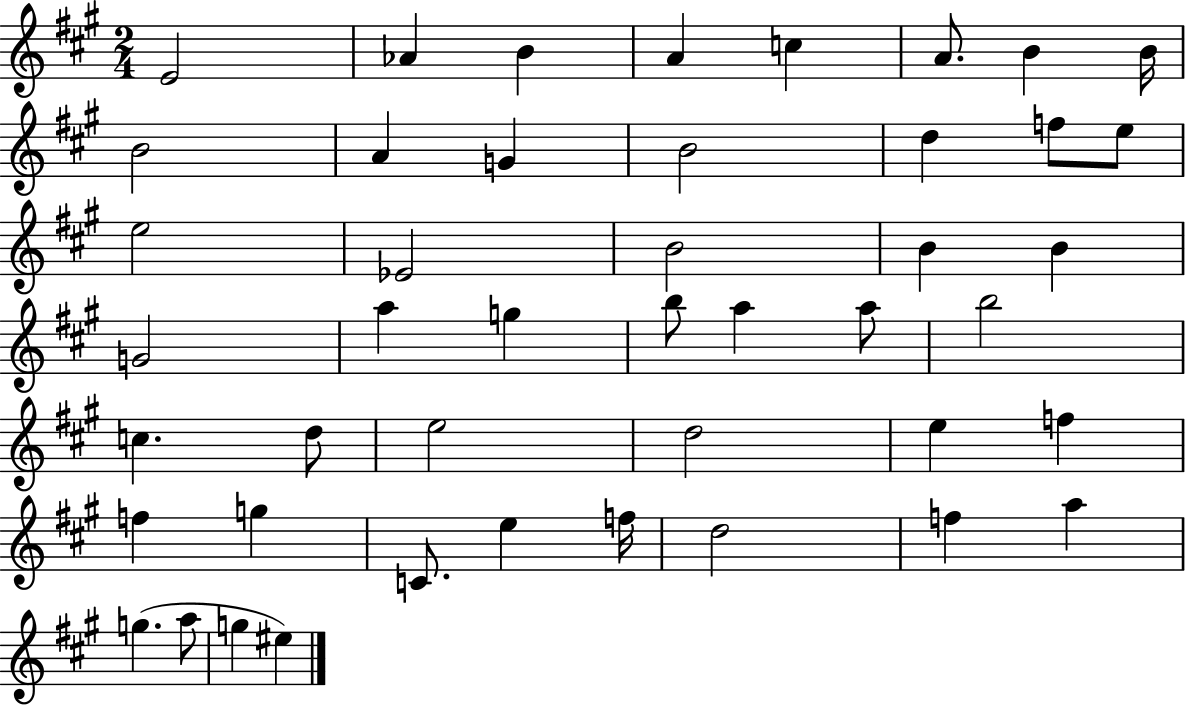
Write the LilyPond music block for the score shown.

{
  \clef treble
  \numericTimeSignature
  \time 2/4
  \key a \major
  e'2 | aes'4 b'4 | a'4 c''4 | a'8. b'4 b'16 | \break b'2 | a'4 g'4 | b'2 | d''4 f''8 e''8 | \break e''2 | ees'2 | b'2 | b'4 b'4 | \break g'2 | a''4 g''4 | b''8 a''4 a''8 | b''2 | \break c''4. d''8 | e''2 | d''2 | e''4 f''4 | \break f''4 g''4 | c'8. e''4 f''16 | d''2 | f''4 a''4 | \break g''4.( a''8 | g''4 eis''4) | \bar "|."
}